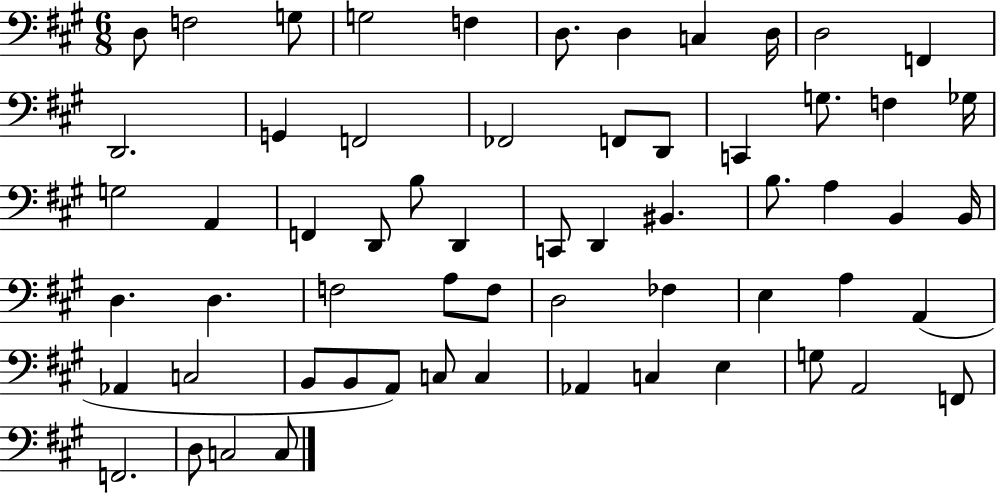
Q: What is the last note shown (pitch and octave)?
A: C3